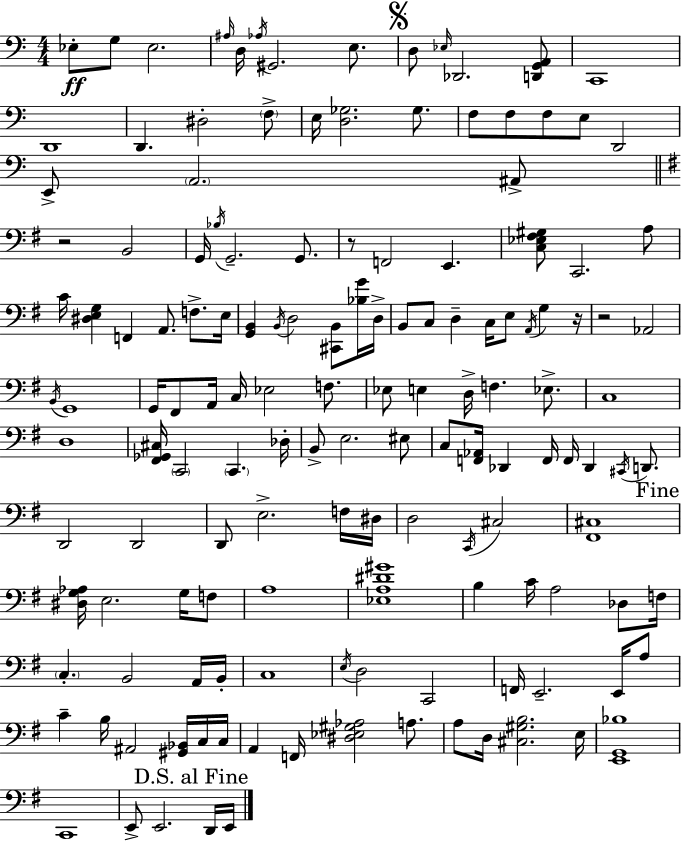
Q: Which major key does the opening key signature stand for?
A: C major